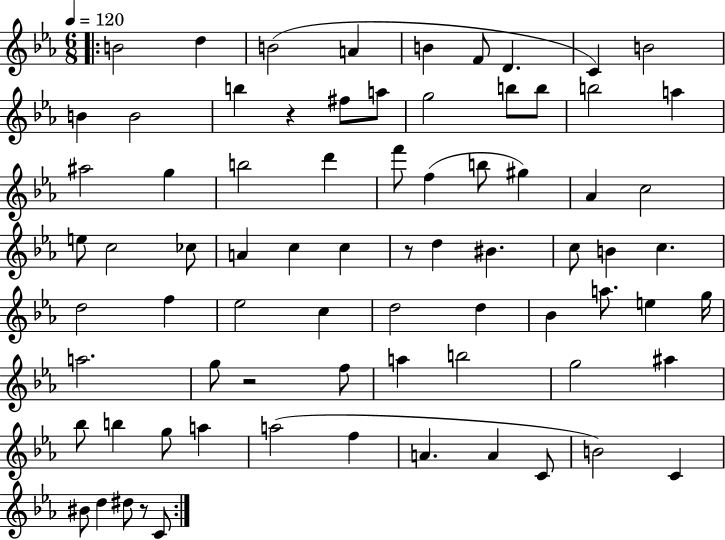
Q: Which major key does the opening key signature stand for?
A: Eb major